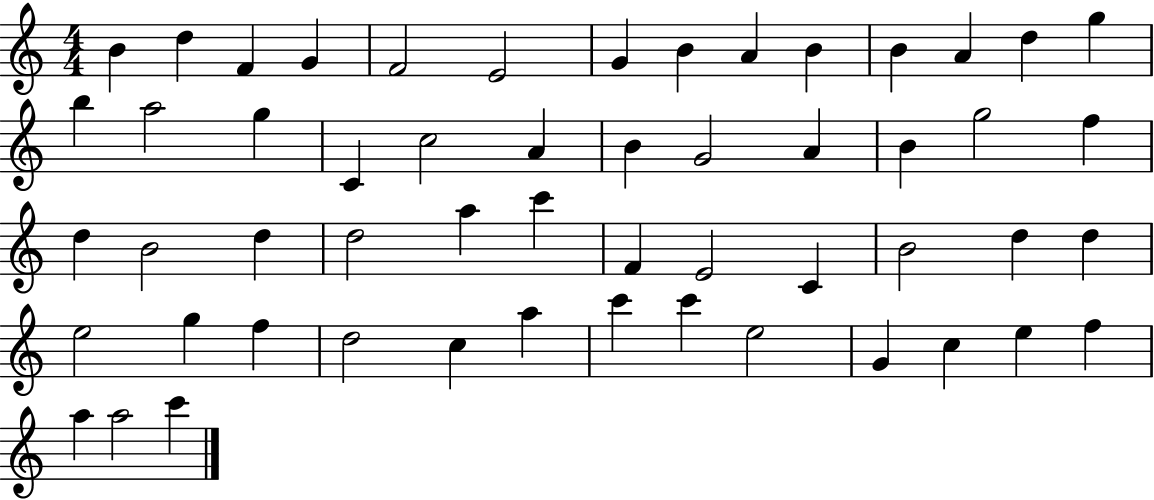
X:1
T:
M:4/4
L:1/8
K:C
B2 d2 F2 G2 | F4 E4 | G2 B2 A2 B2 | B2 A2 d2 g2 |
b2 a4 g2 | C2 c4 A2 | B2 G4 A2 | B2 g4 f2 |
d2 B4 d2 | d4 a2 c'2 | F2 E4 C2 | B4 d2 d2 |
e4 g2 f2 | d4 c2 a2 | c'2 c'2 e4 | G2 c2 e2 f2 |
a2 a4 c'2 |]